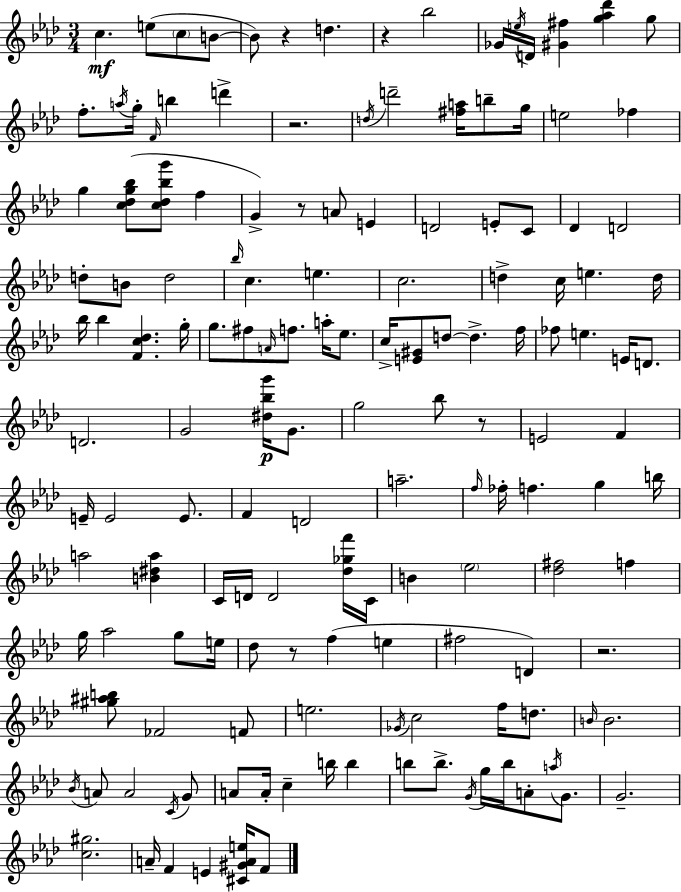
X:1
T:
M:3/4
L:1/8
K:Ab
!mf!c3 (=e c =B- | =B) z2 =d3 | z2 b4 | _G/2 {/=e/2} =D/2 [^G^f]2 [=ga_d']2 =g |
.f3/2 {/=a/2} .g/2 {F/2} =b2 !accent!=d'2 | z6 | {/=d/2} !tenuto!=d'4 [^f=a]/2 !tenuto!=b g/2 | =e4 _f2 |
g2 ([cdgb] [cdbg'] f2 | !accent!G2) z =A =E2 | =D4 .=E C | D2 =D4 |
.=d =B =d4 | {b/2} c3 =e3 | c6 | !accent!=d2 c/2 =e3 =d/2 |
b/2 b2 [Fcd]3 .g/2 | g3/2 ^f {=A/2} =f3/2 .=a/2 e3/2 | !accent!c/2 [=E^G] =d- !accent!=d3 f/2 | _f =e3 =E/2 =D3/2 |
=D6 | G4 !p![^dbg']/2 G3/2 | g4 b z | =E4 F2 |
!tenuto!=E/2 =E4 =E3/2 | F2 =D4 | !tenuto!=a6 | {f/2} ._f/2 =f3 g2 =b/2 |
=a4 [=B^d=a]2 | C/2 =D/2 =D4 [_d_gf']/2 C/2 | =B2 e4 | [d^f]4 =f2 |
g/2 a4 g =e/2 | d z (f2 =e2 | ^f4 =D2) | z6 |
[^g^a=b] _F4 =F | =e6 | {/_G/2} c4 f/2 =d3/2 | {=B/2} =B6 |
{/B/2} =A =A4 {/C/2} G | =A .=A/2 !tenuto!c2 =b/2 =b2 | =b !accent!=b3/2 {/G/2} g/2 =b/2 .=A {/=a/2} G3/2 | !tenuto!G6 |
[c^g]6 | !tenuto!=A/2 F2 =E2 [^C^G=A=e]/2 F |]